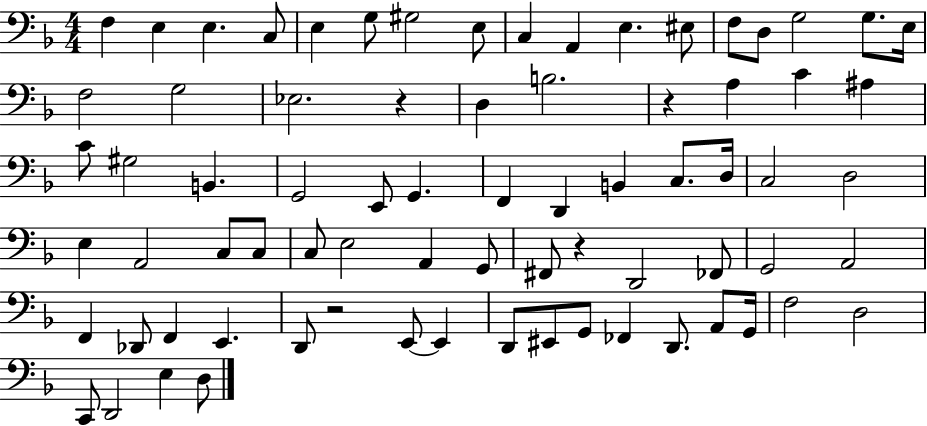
{
  \clef bass
  \numericTimeSignature
  \time 4/4
  \key f \major
  f4 e4 e4. c8 | e4 g8 gis2 e8 | c4 a,4 e4. eis8 | f8 d8 g2 g8. e16 | \break f2 g2 | ees2. r4 | d4 b2. | r4 a4 c'4 ais4 | \break c'8 gis2 b,4. | g,2 e,8 g,4. | f,4 d,4 b,4 c8. d16 | c2 d2 | \break e4 a,2 c8 c8 | c8 e2 a,4 g,8 | fis,8 r4 d,2 fes,8 | g,2 a,2 | \break f,4 des,8 f,4 e,4. | d,8 r2 e,8~ e,4 | d,8 eis,8 g,8 fes,4 d,8. a,8 g,16 | f2 d2 | \break c,8 d,2 e4 d8 | \bar "|."
}